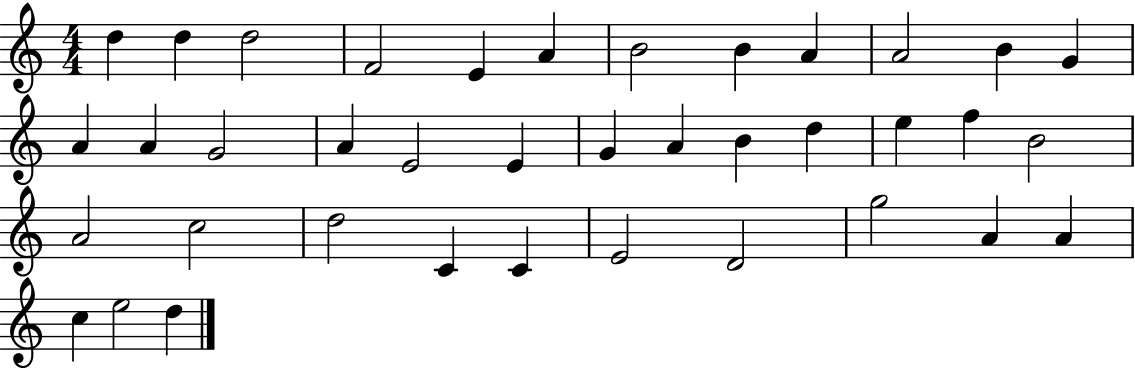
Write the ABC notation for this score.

X:1
T:
M:4/4
L:1/8
K:C
d2 d2 d4 | F4 E2 A2 | B4 B2 A2 | A4 B2 G2 |
A2 A2 G4 | A2 E4 E2 | G2 A2 B2 d2 | e2 f2 B4 |
A4 c4 | d4 C2 C2 | E4 D4 | g4 A2 A2 |
c2 e4 d2 |]